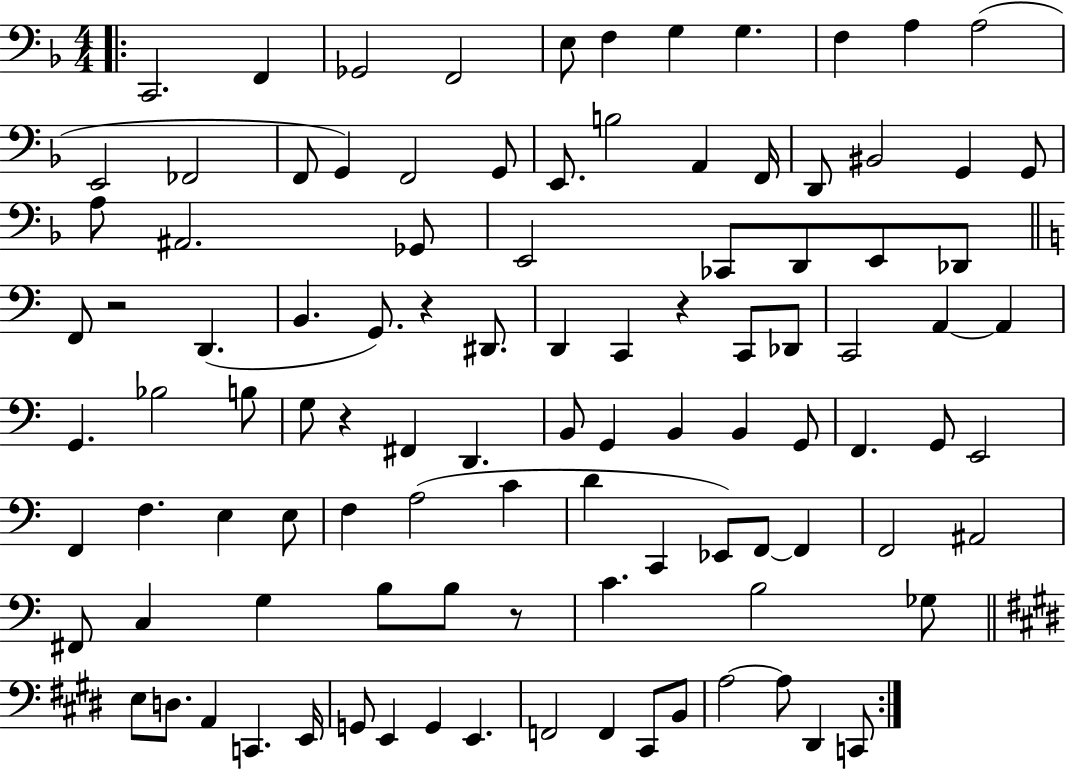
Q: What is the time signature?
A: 4/4